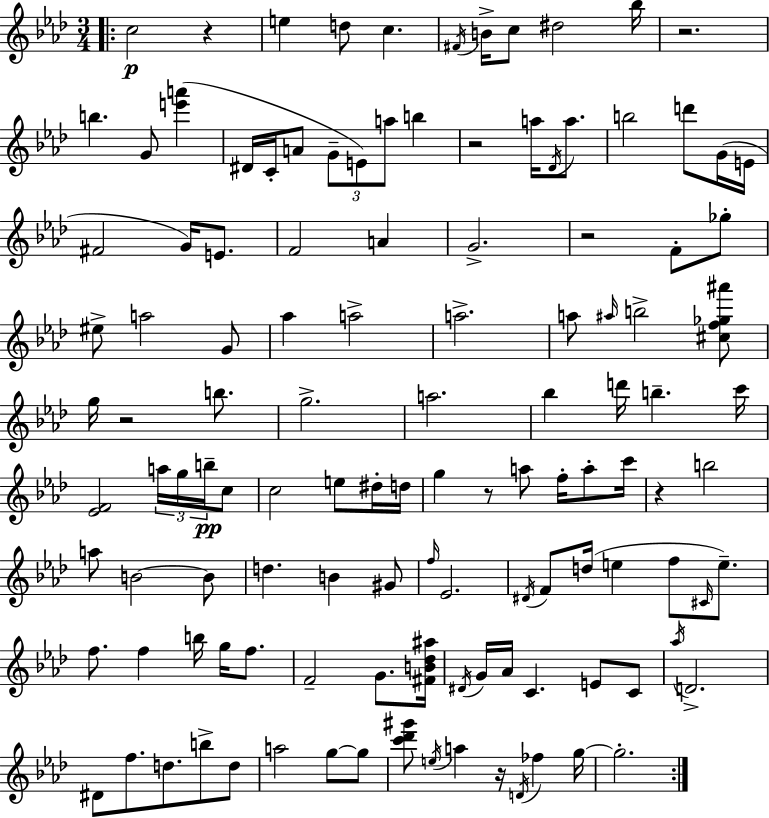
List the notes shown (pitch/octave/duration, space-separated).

C5/h R/q E5/q D5/e C5/q. {F#4/s} B4/s C5/e D#5/h Bb5/s R/h. B5/q. G4/e [E6,A6]/q D#4/s C4/s A4/e 3(G4/e E4/e A5/e) B5/q R/h A5/s {Db4/s} A5/e. B5/h D6/e G4/s E4/s F#4/h G4/s E4/e. F4/h A4/q G4/h. R/h F4/e Gb5/e E#5/e A5/h G4/e Ab5/q A5/h A5/h. A5/e {A#5/s} B5/h [C#5,F5,Gb5,A#6]/e G5/s R/h B5/e. G5/h. A5/h. Bb5/q D6/s B5/q. C6/s [Eb4,F4]/h 3(A5/s G5/s B5/s) C5/e C5/h E5/e D#5/s D5/s G5/q R/e A5/e F5/s A5/e C6/s R/q B5/h A5/e B4/h B4/e D5/q. B4/q G#4/e {F5/s} Eb4/h. {D#4/s} F4/e D5/s E5/q F5/e {C#4/s} E5/e. F5/e. F5/q B5/s G5/s F5/e. F4/h G4/e. [F#4,B4,Db5,A#5]/s {D#4/s} G4/s Ab4/s C4/q. E4/e C4/e {Ab5/s} D4/h. D#4/e F5/e. D5/e. B5/e D5/e A5/h G5/e G5/e [C6,Db6,G#6]/e {E5/s} A5/q R/s {D4/s} Fb5/q G5/s G5/h.